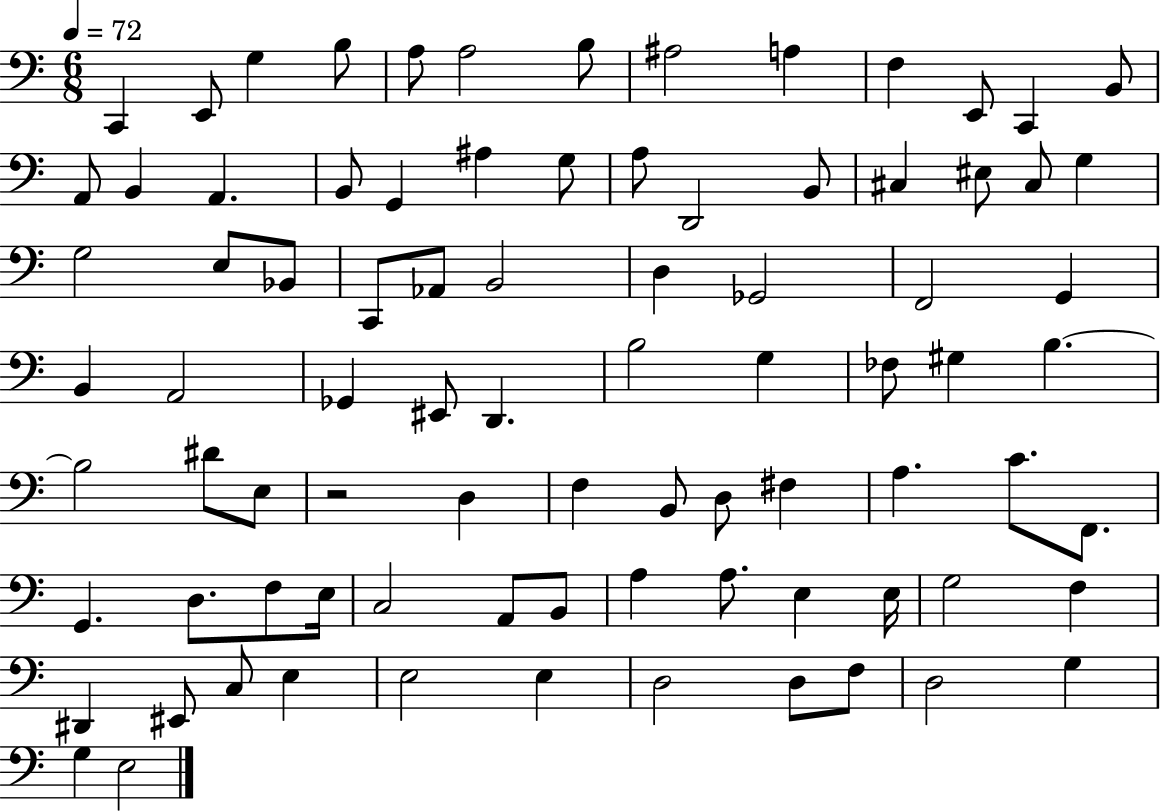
X:1
T:
M:6/8
L:1/8
Q:1/4=72
K:C clef=bass
C,,2 E,, G,2 B, | A, A,4 B, | ^A,4 =A,2 | F,2 E,, C,,2 B,, |
A,, B,,2 A,,3 | B,, G,,2 ^A,2 G, | A, D,,4 B,, | ^C,2 ^E, ^C, G,2 |
G,4 E, _B,, | C,, _A,, B,,4 | D,2 _G,,4 | F,,4 G,,2 |
B,,2 A,,4 | _G,,2 ^E,, D,,3 | B,4 G,2 | _F, ^G,2 B,3- |
B,4 ^D E, | z4 D,2 | F,2 B,, D, ^F,2 | A,3 C3/2 F,,3/2 |
G,,3 D,3/2 F, E,/2 | C,4 A,, B,, | A,2 A,3/2 E,2 E,/2 | G,4 F,2 |
^D,,2 ^E,, C, =E,2 | E,4 E,2 | D,4 D, F, | D,4 G,2 |
G,2 E,4 |]